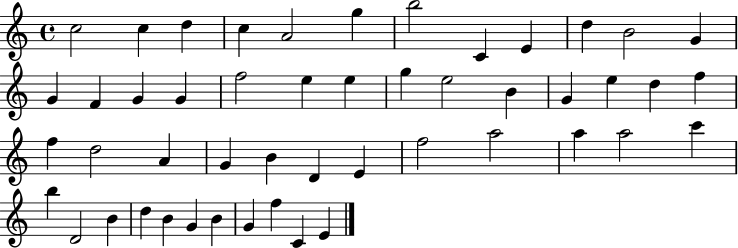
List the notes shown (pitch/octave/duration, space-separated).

C5/h C5/q D5/q C5/q A4/h G5/q B5/h C4/q E4/q D5/q B4/h G4/q G4/q F4/q G4/q G4/q F5/h E5/q E5/q G5/q E5/h B4/q G4/q E5/q D5/q F5/q F5/q D5/h A4/q G4/q B4/q D4/q E4/q F5/h A5/h A5/q A5/h C6/q B5/q D4/h B4/q D5/q B4/q G4/q B4/q G4/q F5/q C4/q E4/q